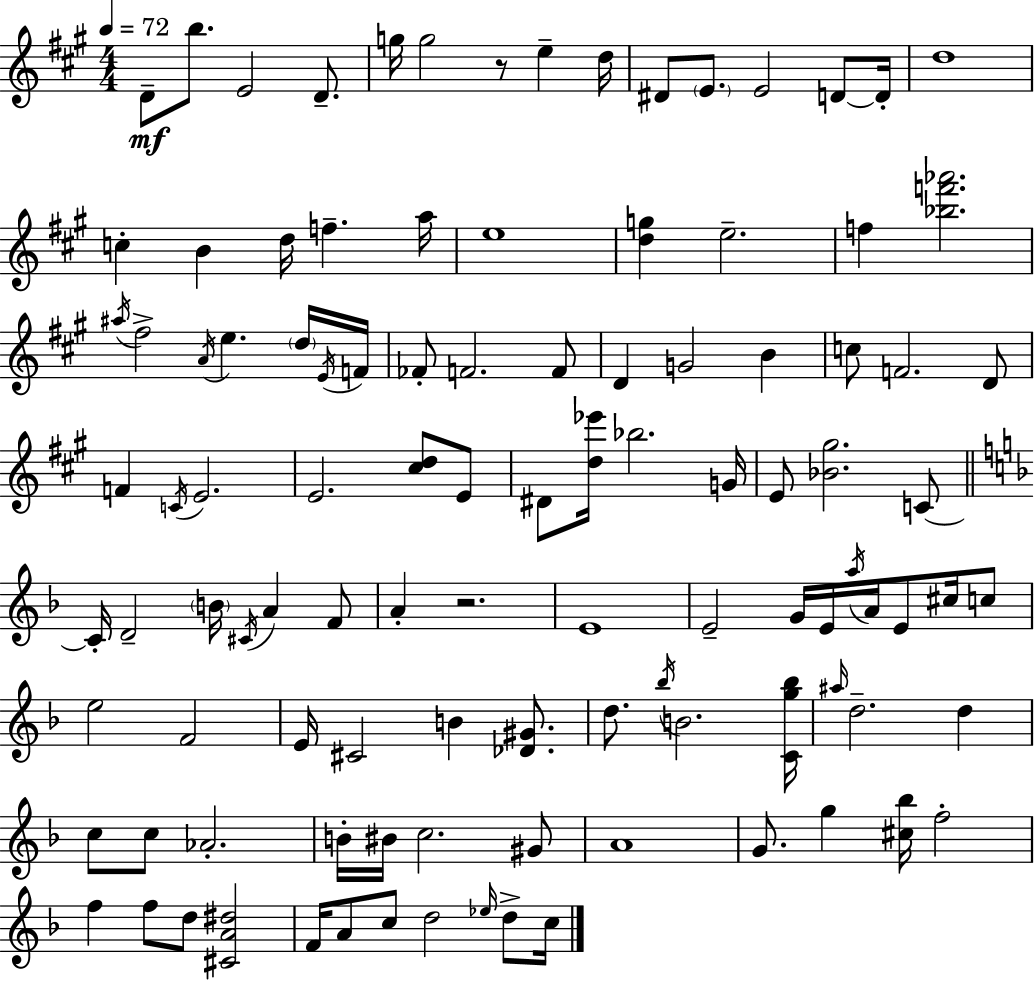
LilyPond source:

{
  \clef treble
  \numericTimeSignature
  \time 4/4
  \key a \major
  \tempo 4 = 72
  d'8--\mf b''8. e'2 d'8.-- | g''16 g''2 r8 e''4-- d''16 | dis'8 \parenthesize e'8. e'2 d'8~ d'16-. | d''1 | \break c''4-. b'4 d''16 f''4.-- a''16 | e''1 | <d'' g''>4 e''2.-- | f''4 <bes'' f''' aes'''>2. | \break \acciaccatura { ais''16 } fis''2-> \acciaccatura { a'16 } e''4. \parenthesize d''16 \acciaccatura { e'16 } f'16 | fes'8-. f'2. f'8 | d'4 g'2 b'4 | c''8 f'2. d'8 | \break f'4 \acciaccatura { c'16 } e'2. | e'2. <cis'' d''>8 e'8 | dis'8 <d'' ees'''>16 bes''2. g'16 | e'8 <bes' gis''>2. c'8~ | \break \bar "||" \break \key d \minor c'16-. d'2-- \parenthesize b'16 \acciaccatura { cis'16 } a'4 f'8 | a'4-. r2. | e'1 | e'2-- g'16 e'16 \acciaccatura { a''16 } a'16 e'8 cis''16 c''8 | \break e''2 f'2 | e'16 cis'2 b'4 <des' gis'>8. | d''8. \acciaccatura { bes''16 } b'2. <c' g'' bes''>16 | \grace { ais''16 } d''2.-- d''4 | \break c''8 c''8 aes'2.-. | b'16-. bis'16 c''2. gis'8 | a'1 | g'8. g''4 <cis'' bes''>16 f''2-. | \break f''4 f''8 d''8 <cis' a' dis''>2 | f'16 a'8 c''8 d''2 \grace { ees''16 } d''8-> c''16 | \bar "|."
}